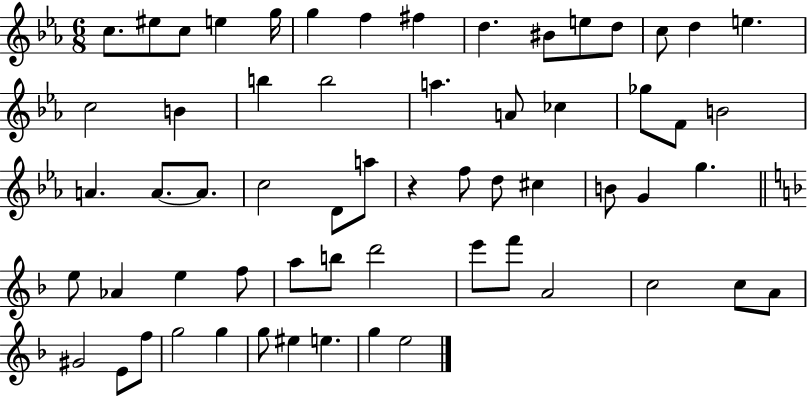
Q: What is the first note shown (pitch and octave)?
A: C5